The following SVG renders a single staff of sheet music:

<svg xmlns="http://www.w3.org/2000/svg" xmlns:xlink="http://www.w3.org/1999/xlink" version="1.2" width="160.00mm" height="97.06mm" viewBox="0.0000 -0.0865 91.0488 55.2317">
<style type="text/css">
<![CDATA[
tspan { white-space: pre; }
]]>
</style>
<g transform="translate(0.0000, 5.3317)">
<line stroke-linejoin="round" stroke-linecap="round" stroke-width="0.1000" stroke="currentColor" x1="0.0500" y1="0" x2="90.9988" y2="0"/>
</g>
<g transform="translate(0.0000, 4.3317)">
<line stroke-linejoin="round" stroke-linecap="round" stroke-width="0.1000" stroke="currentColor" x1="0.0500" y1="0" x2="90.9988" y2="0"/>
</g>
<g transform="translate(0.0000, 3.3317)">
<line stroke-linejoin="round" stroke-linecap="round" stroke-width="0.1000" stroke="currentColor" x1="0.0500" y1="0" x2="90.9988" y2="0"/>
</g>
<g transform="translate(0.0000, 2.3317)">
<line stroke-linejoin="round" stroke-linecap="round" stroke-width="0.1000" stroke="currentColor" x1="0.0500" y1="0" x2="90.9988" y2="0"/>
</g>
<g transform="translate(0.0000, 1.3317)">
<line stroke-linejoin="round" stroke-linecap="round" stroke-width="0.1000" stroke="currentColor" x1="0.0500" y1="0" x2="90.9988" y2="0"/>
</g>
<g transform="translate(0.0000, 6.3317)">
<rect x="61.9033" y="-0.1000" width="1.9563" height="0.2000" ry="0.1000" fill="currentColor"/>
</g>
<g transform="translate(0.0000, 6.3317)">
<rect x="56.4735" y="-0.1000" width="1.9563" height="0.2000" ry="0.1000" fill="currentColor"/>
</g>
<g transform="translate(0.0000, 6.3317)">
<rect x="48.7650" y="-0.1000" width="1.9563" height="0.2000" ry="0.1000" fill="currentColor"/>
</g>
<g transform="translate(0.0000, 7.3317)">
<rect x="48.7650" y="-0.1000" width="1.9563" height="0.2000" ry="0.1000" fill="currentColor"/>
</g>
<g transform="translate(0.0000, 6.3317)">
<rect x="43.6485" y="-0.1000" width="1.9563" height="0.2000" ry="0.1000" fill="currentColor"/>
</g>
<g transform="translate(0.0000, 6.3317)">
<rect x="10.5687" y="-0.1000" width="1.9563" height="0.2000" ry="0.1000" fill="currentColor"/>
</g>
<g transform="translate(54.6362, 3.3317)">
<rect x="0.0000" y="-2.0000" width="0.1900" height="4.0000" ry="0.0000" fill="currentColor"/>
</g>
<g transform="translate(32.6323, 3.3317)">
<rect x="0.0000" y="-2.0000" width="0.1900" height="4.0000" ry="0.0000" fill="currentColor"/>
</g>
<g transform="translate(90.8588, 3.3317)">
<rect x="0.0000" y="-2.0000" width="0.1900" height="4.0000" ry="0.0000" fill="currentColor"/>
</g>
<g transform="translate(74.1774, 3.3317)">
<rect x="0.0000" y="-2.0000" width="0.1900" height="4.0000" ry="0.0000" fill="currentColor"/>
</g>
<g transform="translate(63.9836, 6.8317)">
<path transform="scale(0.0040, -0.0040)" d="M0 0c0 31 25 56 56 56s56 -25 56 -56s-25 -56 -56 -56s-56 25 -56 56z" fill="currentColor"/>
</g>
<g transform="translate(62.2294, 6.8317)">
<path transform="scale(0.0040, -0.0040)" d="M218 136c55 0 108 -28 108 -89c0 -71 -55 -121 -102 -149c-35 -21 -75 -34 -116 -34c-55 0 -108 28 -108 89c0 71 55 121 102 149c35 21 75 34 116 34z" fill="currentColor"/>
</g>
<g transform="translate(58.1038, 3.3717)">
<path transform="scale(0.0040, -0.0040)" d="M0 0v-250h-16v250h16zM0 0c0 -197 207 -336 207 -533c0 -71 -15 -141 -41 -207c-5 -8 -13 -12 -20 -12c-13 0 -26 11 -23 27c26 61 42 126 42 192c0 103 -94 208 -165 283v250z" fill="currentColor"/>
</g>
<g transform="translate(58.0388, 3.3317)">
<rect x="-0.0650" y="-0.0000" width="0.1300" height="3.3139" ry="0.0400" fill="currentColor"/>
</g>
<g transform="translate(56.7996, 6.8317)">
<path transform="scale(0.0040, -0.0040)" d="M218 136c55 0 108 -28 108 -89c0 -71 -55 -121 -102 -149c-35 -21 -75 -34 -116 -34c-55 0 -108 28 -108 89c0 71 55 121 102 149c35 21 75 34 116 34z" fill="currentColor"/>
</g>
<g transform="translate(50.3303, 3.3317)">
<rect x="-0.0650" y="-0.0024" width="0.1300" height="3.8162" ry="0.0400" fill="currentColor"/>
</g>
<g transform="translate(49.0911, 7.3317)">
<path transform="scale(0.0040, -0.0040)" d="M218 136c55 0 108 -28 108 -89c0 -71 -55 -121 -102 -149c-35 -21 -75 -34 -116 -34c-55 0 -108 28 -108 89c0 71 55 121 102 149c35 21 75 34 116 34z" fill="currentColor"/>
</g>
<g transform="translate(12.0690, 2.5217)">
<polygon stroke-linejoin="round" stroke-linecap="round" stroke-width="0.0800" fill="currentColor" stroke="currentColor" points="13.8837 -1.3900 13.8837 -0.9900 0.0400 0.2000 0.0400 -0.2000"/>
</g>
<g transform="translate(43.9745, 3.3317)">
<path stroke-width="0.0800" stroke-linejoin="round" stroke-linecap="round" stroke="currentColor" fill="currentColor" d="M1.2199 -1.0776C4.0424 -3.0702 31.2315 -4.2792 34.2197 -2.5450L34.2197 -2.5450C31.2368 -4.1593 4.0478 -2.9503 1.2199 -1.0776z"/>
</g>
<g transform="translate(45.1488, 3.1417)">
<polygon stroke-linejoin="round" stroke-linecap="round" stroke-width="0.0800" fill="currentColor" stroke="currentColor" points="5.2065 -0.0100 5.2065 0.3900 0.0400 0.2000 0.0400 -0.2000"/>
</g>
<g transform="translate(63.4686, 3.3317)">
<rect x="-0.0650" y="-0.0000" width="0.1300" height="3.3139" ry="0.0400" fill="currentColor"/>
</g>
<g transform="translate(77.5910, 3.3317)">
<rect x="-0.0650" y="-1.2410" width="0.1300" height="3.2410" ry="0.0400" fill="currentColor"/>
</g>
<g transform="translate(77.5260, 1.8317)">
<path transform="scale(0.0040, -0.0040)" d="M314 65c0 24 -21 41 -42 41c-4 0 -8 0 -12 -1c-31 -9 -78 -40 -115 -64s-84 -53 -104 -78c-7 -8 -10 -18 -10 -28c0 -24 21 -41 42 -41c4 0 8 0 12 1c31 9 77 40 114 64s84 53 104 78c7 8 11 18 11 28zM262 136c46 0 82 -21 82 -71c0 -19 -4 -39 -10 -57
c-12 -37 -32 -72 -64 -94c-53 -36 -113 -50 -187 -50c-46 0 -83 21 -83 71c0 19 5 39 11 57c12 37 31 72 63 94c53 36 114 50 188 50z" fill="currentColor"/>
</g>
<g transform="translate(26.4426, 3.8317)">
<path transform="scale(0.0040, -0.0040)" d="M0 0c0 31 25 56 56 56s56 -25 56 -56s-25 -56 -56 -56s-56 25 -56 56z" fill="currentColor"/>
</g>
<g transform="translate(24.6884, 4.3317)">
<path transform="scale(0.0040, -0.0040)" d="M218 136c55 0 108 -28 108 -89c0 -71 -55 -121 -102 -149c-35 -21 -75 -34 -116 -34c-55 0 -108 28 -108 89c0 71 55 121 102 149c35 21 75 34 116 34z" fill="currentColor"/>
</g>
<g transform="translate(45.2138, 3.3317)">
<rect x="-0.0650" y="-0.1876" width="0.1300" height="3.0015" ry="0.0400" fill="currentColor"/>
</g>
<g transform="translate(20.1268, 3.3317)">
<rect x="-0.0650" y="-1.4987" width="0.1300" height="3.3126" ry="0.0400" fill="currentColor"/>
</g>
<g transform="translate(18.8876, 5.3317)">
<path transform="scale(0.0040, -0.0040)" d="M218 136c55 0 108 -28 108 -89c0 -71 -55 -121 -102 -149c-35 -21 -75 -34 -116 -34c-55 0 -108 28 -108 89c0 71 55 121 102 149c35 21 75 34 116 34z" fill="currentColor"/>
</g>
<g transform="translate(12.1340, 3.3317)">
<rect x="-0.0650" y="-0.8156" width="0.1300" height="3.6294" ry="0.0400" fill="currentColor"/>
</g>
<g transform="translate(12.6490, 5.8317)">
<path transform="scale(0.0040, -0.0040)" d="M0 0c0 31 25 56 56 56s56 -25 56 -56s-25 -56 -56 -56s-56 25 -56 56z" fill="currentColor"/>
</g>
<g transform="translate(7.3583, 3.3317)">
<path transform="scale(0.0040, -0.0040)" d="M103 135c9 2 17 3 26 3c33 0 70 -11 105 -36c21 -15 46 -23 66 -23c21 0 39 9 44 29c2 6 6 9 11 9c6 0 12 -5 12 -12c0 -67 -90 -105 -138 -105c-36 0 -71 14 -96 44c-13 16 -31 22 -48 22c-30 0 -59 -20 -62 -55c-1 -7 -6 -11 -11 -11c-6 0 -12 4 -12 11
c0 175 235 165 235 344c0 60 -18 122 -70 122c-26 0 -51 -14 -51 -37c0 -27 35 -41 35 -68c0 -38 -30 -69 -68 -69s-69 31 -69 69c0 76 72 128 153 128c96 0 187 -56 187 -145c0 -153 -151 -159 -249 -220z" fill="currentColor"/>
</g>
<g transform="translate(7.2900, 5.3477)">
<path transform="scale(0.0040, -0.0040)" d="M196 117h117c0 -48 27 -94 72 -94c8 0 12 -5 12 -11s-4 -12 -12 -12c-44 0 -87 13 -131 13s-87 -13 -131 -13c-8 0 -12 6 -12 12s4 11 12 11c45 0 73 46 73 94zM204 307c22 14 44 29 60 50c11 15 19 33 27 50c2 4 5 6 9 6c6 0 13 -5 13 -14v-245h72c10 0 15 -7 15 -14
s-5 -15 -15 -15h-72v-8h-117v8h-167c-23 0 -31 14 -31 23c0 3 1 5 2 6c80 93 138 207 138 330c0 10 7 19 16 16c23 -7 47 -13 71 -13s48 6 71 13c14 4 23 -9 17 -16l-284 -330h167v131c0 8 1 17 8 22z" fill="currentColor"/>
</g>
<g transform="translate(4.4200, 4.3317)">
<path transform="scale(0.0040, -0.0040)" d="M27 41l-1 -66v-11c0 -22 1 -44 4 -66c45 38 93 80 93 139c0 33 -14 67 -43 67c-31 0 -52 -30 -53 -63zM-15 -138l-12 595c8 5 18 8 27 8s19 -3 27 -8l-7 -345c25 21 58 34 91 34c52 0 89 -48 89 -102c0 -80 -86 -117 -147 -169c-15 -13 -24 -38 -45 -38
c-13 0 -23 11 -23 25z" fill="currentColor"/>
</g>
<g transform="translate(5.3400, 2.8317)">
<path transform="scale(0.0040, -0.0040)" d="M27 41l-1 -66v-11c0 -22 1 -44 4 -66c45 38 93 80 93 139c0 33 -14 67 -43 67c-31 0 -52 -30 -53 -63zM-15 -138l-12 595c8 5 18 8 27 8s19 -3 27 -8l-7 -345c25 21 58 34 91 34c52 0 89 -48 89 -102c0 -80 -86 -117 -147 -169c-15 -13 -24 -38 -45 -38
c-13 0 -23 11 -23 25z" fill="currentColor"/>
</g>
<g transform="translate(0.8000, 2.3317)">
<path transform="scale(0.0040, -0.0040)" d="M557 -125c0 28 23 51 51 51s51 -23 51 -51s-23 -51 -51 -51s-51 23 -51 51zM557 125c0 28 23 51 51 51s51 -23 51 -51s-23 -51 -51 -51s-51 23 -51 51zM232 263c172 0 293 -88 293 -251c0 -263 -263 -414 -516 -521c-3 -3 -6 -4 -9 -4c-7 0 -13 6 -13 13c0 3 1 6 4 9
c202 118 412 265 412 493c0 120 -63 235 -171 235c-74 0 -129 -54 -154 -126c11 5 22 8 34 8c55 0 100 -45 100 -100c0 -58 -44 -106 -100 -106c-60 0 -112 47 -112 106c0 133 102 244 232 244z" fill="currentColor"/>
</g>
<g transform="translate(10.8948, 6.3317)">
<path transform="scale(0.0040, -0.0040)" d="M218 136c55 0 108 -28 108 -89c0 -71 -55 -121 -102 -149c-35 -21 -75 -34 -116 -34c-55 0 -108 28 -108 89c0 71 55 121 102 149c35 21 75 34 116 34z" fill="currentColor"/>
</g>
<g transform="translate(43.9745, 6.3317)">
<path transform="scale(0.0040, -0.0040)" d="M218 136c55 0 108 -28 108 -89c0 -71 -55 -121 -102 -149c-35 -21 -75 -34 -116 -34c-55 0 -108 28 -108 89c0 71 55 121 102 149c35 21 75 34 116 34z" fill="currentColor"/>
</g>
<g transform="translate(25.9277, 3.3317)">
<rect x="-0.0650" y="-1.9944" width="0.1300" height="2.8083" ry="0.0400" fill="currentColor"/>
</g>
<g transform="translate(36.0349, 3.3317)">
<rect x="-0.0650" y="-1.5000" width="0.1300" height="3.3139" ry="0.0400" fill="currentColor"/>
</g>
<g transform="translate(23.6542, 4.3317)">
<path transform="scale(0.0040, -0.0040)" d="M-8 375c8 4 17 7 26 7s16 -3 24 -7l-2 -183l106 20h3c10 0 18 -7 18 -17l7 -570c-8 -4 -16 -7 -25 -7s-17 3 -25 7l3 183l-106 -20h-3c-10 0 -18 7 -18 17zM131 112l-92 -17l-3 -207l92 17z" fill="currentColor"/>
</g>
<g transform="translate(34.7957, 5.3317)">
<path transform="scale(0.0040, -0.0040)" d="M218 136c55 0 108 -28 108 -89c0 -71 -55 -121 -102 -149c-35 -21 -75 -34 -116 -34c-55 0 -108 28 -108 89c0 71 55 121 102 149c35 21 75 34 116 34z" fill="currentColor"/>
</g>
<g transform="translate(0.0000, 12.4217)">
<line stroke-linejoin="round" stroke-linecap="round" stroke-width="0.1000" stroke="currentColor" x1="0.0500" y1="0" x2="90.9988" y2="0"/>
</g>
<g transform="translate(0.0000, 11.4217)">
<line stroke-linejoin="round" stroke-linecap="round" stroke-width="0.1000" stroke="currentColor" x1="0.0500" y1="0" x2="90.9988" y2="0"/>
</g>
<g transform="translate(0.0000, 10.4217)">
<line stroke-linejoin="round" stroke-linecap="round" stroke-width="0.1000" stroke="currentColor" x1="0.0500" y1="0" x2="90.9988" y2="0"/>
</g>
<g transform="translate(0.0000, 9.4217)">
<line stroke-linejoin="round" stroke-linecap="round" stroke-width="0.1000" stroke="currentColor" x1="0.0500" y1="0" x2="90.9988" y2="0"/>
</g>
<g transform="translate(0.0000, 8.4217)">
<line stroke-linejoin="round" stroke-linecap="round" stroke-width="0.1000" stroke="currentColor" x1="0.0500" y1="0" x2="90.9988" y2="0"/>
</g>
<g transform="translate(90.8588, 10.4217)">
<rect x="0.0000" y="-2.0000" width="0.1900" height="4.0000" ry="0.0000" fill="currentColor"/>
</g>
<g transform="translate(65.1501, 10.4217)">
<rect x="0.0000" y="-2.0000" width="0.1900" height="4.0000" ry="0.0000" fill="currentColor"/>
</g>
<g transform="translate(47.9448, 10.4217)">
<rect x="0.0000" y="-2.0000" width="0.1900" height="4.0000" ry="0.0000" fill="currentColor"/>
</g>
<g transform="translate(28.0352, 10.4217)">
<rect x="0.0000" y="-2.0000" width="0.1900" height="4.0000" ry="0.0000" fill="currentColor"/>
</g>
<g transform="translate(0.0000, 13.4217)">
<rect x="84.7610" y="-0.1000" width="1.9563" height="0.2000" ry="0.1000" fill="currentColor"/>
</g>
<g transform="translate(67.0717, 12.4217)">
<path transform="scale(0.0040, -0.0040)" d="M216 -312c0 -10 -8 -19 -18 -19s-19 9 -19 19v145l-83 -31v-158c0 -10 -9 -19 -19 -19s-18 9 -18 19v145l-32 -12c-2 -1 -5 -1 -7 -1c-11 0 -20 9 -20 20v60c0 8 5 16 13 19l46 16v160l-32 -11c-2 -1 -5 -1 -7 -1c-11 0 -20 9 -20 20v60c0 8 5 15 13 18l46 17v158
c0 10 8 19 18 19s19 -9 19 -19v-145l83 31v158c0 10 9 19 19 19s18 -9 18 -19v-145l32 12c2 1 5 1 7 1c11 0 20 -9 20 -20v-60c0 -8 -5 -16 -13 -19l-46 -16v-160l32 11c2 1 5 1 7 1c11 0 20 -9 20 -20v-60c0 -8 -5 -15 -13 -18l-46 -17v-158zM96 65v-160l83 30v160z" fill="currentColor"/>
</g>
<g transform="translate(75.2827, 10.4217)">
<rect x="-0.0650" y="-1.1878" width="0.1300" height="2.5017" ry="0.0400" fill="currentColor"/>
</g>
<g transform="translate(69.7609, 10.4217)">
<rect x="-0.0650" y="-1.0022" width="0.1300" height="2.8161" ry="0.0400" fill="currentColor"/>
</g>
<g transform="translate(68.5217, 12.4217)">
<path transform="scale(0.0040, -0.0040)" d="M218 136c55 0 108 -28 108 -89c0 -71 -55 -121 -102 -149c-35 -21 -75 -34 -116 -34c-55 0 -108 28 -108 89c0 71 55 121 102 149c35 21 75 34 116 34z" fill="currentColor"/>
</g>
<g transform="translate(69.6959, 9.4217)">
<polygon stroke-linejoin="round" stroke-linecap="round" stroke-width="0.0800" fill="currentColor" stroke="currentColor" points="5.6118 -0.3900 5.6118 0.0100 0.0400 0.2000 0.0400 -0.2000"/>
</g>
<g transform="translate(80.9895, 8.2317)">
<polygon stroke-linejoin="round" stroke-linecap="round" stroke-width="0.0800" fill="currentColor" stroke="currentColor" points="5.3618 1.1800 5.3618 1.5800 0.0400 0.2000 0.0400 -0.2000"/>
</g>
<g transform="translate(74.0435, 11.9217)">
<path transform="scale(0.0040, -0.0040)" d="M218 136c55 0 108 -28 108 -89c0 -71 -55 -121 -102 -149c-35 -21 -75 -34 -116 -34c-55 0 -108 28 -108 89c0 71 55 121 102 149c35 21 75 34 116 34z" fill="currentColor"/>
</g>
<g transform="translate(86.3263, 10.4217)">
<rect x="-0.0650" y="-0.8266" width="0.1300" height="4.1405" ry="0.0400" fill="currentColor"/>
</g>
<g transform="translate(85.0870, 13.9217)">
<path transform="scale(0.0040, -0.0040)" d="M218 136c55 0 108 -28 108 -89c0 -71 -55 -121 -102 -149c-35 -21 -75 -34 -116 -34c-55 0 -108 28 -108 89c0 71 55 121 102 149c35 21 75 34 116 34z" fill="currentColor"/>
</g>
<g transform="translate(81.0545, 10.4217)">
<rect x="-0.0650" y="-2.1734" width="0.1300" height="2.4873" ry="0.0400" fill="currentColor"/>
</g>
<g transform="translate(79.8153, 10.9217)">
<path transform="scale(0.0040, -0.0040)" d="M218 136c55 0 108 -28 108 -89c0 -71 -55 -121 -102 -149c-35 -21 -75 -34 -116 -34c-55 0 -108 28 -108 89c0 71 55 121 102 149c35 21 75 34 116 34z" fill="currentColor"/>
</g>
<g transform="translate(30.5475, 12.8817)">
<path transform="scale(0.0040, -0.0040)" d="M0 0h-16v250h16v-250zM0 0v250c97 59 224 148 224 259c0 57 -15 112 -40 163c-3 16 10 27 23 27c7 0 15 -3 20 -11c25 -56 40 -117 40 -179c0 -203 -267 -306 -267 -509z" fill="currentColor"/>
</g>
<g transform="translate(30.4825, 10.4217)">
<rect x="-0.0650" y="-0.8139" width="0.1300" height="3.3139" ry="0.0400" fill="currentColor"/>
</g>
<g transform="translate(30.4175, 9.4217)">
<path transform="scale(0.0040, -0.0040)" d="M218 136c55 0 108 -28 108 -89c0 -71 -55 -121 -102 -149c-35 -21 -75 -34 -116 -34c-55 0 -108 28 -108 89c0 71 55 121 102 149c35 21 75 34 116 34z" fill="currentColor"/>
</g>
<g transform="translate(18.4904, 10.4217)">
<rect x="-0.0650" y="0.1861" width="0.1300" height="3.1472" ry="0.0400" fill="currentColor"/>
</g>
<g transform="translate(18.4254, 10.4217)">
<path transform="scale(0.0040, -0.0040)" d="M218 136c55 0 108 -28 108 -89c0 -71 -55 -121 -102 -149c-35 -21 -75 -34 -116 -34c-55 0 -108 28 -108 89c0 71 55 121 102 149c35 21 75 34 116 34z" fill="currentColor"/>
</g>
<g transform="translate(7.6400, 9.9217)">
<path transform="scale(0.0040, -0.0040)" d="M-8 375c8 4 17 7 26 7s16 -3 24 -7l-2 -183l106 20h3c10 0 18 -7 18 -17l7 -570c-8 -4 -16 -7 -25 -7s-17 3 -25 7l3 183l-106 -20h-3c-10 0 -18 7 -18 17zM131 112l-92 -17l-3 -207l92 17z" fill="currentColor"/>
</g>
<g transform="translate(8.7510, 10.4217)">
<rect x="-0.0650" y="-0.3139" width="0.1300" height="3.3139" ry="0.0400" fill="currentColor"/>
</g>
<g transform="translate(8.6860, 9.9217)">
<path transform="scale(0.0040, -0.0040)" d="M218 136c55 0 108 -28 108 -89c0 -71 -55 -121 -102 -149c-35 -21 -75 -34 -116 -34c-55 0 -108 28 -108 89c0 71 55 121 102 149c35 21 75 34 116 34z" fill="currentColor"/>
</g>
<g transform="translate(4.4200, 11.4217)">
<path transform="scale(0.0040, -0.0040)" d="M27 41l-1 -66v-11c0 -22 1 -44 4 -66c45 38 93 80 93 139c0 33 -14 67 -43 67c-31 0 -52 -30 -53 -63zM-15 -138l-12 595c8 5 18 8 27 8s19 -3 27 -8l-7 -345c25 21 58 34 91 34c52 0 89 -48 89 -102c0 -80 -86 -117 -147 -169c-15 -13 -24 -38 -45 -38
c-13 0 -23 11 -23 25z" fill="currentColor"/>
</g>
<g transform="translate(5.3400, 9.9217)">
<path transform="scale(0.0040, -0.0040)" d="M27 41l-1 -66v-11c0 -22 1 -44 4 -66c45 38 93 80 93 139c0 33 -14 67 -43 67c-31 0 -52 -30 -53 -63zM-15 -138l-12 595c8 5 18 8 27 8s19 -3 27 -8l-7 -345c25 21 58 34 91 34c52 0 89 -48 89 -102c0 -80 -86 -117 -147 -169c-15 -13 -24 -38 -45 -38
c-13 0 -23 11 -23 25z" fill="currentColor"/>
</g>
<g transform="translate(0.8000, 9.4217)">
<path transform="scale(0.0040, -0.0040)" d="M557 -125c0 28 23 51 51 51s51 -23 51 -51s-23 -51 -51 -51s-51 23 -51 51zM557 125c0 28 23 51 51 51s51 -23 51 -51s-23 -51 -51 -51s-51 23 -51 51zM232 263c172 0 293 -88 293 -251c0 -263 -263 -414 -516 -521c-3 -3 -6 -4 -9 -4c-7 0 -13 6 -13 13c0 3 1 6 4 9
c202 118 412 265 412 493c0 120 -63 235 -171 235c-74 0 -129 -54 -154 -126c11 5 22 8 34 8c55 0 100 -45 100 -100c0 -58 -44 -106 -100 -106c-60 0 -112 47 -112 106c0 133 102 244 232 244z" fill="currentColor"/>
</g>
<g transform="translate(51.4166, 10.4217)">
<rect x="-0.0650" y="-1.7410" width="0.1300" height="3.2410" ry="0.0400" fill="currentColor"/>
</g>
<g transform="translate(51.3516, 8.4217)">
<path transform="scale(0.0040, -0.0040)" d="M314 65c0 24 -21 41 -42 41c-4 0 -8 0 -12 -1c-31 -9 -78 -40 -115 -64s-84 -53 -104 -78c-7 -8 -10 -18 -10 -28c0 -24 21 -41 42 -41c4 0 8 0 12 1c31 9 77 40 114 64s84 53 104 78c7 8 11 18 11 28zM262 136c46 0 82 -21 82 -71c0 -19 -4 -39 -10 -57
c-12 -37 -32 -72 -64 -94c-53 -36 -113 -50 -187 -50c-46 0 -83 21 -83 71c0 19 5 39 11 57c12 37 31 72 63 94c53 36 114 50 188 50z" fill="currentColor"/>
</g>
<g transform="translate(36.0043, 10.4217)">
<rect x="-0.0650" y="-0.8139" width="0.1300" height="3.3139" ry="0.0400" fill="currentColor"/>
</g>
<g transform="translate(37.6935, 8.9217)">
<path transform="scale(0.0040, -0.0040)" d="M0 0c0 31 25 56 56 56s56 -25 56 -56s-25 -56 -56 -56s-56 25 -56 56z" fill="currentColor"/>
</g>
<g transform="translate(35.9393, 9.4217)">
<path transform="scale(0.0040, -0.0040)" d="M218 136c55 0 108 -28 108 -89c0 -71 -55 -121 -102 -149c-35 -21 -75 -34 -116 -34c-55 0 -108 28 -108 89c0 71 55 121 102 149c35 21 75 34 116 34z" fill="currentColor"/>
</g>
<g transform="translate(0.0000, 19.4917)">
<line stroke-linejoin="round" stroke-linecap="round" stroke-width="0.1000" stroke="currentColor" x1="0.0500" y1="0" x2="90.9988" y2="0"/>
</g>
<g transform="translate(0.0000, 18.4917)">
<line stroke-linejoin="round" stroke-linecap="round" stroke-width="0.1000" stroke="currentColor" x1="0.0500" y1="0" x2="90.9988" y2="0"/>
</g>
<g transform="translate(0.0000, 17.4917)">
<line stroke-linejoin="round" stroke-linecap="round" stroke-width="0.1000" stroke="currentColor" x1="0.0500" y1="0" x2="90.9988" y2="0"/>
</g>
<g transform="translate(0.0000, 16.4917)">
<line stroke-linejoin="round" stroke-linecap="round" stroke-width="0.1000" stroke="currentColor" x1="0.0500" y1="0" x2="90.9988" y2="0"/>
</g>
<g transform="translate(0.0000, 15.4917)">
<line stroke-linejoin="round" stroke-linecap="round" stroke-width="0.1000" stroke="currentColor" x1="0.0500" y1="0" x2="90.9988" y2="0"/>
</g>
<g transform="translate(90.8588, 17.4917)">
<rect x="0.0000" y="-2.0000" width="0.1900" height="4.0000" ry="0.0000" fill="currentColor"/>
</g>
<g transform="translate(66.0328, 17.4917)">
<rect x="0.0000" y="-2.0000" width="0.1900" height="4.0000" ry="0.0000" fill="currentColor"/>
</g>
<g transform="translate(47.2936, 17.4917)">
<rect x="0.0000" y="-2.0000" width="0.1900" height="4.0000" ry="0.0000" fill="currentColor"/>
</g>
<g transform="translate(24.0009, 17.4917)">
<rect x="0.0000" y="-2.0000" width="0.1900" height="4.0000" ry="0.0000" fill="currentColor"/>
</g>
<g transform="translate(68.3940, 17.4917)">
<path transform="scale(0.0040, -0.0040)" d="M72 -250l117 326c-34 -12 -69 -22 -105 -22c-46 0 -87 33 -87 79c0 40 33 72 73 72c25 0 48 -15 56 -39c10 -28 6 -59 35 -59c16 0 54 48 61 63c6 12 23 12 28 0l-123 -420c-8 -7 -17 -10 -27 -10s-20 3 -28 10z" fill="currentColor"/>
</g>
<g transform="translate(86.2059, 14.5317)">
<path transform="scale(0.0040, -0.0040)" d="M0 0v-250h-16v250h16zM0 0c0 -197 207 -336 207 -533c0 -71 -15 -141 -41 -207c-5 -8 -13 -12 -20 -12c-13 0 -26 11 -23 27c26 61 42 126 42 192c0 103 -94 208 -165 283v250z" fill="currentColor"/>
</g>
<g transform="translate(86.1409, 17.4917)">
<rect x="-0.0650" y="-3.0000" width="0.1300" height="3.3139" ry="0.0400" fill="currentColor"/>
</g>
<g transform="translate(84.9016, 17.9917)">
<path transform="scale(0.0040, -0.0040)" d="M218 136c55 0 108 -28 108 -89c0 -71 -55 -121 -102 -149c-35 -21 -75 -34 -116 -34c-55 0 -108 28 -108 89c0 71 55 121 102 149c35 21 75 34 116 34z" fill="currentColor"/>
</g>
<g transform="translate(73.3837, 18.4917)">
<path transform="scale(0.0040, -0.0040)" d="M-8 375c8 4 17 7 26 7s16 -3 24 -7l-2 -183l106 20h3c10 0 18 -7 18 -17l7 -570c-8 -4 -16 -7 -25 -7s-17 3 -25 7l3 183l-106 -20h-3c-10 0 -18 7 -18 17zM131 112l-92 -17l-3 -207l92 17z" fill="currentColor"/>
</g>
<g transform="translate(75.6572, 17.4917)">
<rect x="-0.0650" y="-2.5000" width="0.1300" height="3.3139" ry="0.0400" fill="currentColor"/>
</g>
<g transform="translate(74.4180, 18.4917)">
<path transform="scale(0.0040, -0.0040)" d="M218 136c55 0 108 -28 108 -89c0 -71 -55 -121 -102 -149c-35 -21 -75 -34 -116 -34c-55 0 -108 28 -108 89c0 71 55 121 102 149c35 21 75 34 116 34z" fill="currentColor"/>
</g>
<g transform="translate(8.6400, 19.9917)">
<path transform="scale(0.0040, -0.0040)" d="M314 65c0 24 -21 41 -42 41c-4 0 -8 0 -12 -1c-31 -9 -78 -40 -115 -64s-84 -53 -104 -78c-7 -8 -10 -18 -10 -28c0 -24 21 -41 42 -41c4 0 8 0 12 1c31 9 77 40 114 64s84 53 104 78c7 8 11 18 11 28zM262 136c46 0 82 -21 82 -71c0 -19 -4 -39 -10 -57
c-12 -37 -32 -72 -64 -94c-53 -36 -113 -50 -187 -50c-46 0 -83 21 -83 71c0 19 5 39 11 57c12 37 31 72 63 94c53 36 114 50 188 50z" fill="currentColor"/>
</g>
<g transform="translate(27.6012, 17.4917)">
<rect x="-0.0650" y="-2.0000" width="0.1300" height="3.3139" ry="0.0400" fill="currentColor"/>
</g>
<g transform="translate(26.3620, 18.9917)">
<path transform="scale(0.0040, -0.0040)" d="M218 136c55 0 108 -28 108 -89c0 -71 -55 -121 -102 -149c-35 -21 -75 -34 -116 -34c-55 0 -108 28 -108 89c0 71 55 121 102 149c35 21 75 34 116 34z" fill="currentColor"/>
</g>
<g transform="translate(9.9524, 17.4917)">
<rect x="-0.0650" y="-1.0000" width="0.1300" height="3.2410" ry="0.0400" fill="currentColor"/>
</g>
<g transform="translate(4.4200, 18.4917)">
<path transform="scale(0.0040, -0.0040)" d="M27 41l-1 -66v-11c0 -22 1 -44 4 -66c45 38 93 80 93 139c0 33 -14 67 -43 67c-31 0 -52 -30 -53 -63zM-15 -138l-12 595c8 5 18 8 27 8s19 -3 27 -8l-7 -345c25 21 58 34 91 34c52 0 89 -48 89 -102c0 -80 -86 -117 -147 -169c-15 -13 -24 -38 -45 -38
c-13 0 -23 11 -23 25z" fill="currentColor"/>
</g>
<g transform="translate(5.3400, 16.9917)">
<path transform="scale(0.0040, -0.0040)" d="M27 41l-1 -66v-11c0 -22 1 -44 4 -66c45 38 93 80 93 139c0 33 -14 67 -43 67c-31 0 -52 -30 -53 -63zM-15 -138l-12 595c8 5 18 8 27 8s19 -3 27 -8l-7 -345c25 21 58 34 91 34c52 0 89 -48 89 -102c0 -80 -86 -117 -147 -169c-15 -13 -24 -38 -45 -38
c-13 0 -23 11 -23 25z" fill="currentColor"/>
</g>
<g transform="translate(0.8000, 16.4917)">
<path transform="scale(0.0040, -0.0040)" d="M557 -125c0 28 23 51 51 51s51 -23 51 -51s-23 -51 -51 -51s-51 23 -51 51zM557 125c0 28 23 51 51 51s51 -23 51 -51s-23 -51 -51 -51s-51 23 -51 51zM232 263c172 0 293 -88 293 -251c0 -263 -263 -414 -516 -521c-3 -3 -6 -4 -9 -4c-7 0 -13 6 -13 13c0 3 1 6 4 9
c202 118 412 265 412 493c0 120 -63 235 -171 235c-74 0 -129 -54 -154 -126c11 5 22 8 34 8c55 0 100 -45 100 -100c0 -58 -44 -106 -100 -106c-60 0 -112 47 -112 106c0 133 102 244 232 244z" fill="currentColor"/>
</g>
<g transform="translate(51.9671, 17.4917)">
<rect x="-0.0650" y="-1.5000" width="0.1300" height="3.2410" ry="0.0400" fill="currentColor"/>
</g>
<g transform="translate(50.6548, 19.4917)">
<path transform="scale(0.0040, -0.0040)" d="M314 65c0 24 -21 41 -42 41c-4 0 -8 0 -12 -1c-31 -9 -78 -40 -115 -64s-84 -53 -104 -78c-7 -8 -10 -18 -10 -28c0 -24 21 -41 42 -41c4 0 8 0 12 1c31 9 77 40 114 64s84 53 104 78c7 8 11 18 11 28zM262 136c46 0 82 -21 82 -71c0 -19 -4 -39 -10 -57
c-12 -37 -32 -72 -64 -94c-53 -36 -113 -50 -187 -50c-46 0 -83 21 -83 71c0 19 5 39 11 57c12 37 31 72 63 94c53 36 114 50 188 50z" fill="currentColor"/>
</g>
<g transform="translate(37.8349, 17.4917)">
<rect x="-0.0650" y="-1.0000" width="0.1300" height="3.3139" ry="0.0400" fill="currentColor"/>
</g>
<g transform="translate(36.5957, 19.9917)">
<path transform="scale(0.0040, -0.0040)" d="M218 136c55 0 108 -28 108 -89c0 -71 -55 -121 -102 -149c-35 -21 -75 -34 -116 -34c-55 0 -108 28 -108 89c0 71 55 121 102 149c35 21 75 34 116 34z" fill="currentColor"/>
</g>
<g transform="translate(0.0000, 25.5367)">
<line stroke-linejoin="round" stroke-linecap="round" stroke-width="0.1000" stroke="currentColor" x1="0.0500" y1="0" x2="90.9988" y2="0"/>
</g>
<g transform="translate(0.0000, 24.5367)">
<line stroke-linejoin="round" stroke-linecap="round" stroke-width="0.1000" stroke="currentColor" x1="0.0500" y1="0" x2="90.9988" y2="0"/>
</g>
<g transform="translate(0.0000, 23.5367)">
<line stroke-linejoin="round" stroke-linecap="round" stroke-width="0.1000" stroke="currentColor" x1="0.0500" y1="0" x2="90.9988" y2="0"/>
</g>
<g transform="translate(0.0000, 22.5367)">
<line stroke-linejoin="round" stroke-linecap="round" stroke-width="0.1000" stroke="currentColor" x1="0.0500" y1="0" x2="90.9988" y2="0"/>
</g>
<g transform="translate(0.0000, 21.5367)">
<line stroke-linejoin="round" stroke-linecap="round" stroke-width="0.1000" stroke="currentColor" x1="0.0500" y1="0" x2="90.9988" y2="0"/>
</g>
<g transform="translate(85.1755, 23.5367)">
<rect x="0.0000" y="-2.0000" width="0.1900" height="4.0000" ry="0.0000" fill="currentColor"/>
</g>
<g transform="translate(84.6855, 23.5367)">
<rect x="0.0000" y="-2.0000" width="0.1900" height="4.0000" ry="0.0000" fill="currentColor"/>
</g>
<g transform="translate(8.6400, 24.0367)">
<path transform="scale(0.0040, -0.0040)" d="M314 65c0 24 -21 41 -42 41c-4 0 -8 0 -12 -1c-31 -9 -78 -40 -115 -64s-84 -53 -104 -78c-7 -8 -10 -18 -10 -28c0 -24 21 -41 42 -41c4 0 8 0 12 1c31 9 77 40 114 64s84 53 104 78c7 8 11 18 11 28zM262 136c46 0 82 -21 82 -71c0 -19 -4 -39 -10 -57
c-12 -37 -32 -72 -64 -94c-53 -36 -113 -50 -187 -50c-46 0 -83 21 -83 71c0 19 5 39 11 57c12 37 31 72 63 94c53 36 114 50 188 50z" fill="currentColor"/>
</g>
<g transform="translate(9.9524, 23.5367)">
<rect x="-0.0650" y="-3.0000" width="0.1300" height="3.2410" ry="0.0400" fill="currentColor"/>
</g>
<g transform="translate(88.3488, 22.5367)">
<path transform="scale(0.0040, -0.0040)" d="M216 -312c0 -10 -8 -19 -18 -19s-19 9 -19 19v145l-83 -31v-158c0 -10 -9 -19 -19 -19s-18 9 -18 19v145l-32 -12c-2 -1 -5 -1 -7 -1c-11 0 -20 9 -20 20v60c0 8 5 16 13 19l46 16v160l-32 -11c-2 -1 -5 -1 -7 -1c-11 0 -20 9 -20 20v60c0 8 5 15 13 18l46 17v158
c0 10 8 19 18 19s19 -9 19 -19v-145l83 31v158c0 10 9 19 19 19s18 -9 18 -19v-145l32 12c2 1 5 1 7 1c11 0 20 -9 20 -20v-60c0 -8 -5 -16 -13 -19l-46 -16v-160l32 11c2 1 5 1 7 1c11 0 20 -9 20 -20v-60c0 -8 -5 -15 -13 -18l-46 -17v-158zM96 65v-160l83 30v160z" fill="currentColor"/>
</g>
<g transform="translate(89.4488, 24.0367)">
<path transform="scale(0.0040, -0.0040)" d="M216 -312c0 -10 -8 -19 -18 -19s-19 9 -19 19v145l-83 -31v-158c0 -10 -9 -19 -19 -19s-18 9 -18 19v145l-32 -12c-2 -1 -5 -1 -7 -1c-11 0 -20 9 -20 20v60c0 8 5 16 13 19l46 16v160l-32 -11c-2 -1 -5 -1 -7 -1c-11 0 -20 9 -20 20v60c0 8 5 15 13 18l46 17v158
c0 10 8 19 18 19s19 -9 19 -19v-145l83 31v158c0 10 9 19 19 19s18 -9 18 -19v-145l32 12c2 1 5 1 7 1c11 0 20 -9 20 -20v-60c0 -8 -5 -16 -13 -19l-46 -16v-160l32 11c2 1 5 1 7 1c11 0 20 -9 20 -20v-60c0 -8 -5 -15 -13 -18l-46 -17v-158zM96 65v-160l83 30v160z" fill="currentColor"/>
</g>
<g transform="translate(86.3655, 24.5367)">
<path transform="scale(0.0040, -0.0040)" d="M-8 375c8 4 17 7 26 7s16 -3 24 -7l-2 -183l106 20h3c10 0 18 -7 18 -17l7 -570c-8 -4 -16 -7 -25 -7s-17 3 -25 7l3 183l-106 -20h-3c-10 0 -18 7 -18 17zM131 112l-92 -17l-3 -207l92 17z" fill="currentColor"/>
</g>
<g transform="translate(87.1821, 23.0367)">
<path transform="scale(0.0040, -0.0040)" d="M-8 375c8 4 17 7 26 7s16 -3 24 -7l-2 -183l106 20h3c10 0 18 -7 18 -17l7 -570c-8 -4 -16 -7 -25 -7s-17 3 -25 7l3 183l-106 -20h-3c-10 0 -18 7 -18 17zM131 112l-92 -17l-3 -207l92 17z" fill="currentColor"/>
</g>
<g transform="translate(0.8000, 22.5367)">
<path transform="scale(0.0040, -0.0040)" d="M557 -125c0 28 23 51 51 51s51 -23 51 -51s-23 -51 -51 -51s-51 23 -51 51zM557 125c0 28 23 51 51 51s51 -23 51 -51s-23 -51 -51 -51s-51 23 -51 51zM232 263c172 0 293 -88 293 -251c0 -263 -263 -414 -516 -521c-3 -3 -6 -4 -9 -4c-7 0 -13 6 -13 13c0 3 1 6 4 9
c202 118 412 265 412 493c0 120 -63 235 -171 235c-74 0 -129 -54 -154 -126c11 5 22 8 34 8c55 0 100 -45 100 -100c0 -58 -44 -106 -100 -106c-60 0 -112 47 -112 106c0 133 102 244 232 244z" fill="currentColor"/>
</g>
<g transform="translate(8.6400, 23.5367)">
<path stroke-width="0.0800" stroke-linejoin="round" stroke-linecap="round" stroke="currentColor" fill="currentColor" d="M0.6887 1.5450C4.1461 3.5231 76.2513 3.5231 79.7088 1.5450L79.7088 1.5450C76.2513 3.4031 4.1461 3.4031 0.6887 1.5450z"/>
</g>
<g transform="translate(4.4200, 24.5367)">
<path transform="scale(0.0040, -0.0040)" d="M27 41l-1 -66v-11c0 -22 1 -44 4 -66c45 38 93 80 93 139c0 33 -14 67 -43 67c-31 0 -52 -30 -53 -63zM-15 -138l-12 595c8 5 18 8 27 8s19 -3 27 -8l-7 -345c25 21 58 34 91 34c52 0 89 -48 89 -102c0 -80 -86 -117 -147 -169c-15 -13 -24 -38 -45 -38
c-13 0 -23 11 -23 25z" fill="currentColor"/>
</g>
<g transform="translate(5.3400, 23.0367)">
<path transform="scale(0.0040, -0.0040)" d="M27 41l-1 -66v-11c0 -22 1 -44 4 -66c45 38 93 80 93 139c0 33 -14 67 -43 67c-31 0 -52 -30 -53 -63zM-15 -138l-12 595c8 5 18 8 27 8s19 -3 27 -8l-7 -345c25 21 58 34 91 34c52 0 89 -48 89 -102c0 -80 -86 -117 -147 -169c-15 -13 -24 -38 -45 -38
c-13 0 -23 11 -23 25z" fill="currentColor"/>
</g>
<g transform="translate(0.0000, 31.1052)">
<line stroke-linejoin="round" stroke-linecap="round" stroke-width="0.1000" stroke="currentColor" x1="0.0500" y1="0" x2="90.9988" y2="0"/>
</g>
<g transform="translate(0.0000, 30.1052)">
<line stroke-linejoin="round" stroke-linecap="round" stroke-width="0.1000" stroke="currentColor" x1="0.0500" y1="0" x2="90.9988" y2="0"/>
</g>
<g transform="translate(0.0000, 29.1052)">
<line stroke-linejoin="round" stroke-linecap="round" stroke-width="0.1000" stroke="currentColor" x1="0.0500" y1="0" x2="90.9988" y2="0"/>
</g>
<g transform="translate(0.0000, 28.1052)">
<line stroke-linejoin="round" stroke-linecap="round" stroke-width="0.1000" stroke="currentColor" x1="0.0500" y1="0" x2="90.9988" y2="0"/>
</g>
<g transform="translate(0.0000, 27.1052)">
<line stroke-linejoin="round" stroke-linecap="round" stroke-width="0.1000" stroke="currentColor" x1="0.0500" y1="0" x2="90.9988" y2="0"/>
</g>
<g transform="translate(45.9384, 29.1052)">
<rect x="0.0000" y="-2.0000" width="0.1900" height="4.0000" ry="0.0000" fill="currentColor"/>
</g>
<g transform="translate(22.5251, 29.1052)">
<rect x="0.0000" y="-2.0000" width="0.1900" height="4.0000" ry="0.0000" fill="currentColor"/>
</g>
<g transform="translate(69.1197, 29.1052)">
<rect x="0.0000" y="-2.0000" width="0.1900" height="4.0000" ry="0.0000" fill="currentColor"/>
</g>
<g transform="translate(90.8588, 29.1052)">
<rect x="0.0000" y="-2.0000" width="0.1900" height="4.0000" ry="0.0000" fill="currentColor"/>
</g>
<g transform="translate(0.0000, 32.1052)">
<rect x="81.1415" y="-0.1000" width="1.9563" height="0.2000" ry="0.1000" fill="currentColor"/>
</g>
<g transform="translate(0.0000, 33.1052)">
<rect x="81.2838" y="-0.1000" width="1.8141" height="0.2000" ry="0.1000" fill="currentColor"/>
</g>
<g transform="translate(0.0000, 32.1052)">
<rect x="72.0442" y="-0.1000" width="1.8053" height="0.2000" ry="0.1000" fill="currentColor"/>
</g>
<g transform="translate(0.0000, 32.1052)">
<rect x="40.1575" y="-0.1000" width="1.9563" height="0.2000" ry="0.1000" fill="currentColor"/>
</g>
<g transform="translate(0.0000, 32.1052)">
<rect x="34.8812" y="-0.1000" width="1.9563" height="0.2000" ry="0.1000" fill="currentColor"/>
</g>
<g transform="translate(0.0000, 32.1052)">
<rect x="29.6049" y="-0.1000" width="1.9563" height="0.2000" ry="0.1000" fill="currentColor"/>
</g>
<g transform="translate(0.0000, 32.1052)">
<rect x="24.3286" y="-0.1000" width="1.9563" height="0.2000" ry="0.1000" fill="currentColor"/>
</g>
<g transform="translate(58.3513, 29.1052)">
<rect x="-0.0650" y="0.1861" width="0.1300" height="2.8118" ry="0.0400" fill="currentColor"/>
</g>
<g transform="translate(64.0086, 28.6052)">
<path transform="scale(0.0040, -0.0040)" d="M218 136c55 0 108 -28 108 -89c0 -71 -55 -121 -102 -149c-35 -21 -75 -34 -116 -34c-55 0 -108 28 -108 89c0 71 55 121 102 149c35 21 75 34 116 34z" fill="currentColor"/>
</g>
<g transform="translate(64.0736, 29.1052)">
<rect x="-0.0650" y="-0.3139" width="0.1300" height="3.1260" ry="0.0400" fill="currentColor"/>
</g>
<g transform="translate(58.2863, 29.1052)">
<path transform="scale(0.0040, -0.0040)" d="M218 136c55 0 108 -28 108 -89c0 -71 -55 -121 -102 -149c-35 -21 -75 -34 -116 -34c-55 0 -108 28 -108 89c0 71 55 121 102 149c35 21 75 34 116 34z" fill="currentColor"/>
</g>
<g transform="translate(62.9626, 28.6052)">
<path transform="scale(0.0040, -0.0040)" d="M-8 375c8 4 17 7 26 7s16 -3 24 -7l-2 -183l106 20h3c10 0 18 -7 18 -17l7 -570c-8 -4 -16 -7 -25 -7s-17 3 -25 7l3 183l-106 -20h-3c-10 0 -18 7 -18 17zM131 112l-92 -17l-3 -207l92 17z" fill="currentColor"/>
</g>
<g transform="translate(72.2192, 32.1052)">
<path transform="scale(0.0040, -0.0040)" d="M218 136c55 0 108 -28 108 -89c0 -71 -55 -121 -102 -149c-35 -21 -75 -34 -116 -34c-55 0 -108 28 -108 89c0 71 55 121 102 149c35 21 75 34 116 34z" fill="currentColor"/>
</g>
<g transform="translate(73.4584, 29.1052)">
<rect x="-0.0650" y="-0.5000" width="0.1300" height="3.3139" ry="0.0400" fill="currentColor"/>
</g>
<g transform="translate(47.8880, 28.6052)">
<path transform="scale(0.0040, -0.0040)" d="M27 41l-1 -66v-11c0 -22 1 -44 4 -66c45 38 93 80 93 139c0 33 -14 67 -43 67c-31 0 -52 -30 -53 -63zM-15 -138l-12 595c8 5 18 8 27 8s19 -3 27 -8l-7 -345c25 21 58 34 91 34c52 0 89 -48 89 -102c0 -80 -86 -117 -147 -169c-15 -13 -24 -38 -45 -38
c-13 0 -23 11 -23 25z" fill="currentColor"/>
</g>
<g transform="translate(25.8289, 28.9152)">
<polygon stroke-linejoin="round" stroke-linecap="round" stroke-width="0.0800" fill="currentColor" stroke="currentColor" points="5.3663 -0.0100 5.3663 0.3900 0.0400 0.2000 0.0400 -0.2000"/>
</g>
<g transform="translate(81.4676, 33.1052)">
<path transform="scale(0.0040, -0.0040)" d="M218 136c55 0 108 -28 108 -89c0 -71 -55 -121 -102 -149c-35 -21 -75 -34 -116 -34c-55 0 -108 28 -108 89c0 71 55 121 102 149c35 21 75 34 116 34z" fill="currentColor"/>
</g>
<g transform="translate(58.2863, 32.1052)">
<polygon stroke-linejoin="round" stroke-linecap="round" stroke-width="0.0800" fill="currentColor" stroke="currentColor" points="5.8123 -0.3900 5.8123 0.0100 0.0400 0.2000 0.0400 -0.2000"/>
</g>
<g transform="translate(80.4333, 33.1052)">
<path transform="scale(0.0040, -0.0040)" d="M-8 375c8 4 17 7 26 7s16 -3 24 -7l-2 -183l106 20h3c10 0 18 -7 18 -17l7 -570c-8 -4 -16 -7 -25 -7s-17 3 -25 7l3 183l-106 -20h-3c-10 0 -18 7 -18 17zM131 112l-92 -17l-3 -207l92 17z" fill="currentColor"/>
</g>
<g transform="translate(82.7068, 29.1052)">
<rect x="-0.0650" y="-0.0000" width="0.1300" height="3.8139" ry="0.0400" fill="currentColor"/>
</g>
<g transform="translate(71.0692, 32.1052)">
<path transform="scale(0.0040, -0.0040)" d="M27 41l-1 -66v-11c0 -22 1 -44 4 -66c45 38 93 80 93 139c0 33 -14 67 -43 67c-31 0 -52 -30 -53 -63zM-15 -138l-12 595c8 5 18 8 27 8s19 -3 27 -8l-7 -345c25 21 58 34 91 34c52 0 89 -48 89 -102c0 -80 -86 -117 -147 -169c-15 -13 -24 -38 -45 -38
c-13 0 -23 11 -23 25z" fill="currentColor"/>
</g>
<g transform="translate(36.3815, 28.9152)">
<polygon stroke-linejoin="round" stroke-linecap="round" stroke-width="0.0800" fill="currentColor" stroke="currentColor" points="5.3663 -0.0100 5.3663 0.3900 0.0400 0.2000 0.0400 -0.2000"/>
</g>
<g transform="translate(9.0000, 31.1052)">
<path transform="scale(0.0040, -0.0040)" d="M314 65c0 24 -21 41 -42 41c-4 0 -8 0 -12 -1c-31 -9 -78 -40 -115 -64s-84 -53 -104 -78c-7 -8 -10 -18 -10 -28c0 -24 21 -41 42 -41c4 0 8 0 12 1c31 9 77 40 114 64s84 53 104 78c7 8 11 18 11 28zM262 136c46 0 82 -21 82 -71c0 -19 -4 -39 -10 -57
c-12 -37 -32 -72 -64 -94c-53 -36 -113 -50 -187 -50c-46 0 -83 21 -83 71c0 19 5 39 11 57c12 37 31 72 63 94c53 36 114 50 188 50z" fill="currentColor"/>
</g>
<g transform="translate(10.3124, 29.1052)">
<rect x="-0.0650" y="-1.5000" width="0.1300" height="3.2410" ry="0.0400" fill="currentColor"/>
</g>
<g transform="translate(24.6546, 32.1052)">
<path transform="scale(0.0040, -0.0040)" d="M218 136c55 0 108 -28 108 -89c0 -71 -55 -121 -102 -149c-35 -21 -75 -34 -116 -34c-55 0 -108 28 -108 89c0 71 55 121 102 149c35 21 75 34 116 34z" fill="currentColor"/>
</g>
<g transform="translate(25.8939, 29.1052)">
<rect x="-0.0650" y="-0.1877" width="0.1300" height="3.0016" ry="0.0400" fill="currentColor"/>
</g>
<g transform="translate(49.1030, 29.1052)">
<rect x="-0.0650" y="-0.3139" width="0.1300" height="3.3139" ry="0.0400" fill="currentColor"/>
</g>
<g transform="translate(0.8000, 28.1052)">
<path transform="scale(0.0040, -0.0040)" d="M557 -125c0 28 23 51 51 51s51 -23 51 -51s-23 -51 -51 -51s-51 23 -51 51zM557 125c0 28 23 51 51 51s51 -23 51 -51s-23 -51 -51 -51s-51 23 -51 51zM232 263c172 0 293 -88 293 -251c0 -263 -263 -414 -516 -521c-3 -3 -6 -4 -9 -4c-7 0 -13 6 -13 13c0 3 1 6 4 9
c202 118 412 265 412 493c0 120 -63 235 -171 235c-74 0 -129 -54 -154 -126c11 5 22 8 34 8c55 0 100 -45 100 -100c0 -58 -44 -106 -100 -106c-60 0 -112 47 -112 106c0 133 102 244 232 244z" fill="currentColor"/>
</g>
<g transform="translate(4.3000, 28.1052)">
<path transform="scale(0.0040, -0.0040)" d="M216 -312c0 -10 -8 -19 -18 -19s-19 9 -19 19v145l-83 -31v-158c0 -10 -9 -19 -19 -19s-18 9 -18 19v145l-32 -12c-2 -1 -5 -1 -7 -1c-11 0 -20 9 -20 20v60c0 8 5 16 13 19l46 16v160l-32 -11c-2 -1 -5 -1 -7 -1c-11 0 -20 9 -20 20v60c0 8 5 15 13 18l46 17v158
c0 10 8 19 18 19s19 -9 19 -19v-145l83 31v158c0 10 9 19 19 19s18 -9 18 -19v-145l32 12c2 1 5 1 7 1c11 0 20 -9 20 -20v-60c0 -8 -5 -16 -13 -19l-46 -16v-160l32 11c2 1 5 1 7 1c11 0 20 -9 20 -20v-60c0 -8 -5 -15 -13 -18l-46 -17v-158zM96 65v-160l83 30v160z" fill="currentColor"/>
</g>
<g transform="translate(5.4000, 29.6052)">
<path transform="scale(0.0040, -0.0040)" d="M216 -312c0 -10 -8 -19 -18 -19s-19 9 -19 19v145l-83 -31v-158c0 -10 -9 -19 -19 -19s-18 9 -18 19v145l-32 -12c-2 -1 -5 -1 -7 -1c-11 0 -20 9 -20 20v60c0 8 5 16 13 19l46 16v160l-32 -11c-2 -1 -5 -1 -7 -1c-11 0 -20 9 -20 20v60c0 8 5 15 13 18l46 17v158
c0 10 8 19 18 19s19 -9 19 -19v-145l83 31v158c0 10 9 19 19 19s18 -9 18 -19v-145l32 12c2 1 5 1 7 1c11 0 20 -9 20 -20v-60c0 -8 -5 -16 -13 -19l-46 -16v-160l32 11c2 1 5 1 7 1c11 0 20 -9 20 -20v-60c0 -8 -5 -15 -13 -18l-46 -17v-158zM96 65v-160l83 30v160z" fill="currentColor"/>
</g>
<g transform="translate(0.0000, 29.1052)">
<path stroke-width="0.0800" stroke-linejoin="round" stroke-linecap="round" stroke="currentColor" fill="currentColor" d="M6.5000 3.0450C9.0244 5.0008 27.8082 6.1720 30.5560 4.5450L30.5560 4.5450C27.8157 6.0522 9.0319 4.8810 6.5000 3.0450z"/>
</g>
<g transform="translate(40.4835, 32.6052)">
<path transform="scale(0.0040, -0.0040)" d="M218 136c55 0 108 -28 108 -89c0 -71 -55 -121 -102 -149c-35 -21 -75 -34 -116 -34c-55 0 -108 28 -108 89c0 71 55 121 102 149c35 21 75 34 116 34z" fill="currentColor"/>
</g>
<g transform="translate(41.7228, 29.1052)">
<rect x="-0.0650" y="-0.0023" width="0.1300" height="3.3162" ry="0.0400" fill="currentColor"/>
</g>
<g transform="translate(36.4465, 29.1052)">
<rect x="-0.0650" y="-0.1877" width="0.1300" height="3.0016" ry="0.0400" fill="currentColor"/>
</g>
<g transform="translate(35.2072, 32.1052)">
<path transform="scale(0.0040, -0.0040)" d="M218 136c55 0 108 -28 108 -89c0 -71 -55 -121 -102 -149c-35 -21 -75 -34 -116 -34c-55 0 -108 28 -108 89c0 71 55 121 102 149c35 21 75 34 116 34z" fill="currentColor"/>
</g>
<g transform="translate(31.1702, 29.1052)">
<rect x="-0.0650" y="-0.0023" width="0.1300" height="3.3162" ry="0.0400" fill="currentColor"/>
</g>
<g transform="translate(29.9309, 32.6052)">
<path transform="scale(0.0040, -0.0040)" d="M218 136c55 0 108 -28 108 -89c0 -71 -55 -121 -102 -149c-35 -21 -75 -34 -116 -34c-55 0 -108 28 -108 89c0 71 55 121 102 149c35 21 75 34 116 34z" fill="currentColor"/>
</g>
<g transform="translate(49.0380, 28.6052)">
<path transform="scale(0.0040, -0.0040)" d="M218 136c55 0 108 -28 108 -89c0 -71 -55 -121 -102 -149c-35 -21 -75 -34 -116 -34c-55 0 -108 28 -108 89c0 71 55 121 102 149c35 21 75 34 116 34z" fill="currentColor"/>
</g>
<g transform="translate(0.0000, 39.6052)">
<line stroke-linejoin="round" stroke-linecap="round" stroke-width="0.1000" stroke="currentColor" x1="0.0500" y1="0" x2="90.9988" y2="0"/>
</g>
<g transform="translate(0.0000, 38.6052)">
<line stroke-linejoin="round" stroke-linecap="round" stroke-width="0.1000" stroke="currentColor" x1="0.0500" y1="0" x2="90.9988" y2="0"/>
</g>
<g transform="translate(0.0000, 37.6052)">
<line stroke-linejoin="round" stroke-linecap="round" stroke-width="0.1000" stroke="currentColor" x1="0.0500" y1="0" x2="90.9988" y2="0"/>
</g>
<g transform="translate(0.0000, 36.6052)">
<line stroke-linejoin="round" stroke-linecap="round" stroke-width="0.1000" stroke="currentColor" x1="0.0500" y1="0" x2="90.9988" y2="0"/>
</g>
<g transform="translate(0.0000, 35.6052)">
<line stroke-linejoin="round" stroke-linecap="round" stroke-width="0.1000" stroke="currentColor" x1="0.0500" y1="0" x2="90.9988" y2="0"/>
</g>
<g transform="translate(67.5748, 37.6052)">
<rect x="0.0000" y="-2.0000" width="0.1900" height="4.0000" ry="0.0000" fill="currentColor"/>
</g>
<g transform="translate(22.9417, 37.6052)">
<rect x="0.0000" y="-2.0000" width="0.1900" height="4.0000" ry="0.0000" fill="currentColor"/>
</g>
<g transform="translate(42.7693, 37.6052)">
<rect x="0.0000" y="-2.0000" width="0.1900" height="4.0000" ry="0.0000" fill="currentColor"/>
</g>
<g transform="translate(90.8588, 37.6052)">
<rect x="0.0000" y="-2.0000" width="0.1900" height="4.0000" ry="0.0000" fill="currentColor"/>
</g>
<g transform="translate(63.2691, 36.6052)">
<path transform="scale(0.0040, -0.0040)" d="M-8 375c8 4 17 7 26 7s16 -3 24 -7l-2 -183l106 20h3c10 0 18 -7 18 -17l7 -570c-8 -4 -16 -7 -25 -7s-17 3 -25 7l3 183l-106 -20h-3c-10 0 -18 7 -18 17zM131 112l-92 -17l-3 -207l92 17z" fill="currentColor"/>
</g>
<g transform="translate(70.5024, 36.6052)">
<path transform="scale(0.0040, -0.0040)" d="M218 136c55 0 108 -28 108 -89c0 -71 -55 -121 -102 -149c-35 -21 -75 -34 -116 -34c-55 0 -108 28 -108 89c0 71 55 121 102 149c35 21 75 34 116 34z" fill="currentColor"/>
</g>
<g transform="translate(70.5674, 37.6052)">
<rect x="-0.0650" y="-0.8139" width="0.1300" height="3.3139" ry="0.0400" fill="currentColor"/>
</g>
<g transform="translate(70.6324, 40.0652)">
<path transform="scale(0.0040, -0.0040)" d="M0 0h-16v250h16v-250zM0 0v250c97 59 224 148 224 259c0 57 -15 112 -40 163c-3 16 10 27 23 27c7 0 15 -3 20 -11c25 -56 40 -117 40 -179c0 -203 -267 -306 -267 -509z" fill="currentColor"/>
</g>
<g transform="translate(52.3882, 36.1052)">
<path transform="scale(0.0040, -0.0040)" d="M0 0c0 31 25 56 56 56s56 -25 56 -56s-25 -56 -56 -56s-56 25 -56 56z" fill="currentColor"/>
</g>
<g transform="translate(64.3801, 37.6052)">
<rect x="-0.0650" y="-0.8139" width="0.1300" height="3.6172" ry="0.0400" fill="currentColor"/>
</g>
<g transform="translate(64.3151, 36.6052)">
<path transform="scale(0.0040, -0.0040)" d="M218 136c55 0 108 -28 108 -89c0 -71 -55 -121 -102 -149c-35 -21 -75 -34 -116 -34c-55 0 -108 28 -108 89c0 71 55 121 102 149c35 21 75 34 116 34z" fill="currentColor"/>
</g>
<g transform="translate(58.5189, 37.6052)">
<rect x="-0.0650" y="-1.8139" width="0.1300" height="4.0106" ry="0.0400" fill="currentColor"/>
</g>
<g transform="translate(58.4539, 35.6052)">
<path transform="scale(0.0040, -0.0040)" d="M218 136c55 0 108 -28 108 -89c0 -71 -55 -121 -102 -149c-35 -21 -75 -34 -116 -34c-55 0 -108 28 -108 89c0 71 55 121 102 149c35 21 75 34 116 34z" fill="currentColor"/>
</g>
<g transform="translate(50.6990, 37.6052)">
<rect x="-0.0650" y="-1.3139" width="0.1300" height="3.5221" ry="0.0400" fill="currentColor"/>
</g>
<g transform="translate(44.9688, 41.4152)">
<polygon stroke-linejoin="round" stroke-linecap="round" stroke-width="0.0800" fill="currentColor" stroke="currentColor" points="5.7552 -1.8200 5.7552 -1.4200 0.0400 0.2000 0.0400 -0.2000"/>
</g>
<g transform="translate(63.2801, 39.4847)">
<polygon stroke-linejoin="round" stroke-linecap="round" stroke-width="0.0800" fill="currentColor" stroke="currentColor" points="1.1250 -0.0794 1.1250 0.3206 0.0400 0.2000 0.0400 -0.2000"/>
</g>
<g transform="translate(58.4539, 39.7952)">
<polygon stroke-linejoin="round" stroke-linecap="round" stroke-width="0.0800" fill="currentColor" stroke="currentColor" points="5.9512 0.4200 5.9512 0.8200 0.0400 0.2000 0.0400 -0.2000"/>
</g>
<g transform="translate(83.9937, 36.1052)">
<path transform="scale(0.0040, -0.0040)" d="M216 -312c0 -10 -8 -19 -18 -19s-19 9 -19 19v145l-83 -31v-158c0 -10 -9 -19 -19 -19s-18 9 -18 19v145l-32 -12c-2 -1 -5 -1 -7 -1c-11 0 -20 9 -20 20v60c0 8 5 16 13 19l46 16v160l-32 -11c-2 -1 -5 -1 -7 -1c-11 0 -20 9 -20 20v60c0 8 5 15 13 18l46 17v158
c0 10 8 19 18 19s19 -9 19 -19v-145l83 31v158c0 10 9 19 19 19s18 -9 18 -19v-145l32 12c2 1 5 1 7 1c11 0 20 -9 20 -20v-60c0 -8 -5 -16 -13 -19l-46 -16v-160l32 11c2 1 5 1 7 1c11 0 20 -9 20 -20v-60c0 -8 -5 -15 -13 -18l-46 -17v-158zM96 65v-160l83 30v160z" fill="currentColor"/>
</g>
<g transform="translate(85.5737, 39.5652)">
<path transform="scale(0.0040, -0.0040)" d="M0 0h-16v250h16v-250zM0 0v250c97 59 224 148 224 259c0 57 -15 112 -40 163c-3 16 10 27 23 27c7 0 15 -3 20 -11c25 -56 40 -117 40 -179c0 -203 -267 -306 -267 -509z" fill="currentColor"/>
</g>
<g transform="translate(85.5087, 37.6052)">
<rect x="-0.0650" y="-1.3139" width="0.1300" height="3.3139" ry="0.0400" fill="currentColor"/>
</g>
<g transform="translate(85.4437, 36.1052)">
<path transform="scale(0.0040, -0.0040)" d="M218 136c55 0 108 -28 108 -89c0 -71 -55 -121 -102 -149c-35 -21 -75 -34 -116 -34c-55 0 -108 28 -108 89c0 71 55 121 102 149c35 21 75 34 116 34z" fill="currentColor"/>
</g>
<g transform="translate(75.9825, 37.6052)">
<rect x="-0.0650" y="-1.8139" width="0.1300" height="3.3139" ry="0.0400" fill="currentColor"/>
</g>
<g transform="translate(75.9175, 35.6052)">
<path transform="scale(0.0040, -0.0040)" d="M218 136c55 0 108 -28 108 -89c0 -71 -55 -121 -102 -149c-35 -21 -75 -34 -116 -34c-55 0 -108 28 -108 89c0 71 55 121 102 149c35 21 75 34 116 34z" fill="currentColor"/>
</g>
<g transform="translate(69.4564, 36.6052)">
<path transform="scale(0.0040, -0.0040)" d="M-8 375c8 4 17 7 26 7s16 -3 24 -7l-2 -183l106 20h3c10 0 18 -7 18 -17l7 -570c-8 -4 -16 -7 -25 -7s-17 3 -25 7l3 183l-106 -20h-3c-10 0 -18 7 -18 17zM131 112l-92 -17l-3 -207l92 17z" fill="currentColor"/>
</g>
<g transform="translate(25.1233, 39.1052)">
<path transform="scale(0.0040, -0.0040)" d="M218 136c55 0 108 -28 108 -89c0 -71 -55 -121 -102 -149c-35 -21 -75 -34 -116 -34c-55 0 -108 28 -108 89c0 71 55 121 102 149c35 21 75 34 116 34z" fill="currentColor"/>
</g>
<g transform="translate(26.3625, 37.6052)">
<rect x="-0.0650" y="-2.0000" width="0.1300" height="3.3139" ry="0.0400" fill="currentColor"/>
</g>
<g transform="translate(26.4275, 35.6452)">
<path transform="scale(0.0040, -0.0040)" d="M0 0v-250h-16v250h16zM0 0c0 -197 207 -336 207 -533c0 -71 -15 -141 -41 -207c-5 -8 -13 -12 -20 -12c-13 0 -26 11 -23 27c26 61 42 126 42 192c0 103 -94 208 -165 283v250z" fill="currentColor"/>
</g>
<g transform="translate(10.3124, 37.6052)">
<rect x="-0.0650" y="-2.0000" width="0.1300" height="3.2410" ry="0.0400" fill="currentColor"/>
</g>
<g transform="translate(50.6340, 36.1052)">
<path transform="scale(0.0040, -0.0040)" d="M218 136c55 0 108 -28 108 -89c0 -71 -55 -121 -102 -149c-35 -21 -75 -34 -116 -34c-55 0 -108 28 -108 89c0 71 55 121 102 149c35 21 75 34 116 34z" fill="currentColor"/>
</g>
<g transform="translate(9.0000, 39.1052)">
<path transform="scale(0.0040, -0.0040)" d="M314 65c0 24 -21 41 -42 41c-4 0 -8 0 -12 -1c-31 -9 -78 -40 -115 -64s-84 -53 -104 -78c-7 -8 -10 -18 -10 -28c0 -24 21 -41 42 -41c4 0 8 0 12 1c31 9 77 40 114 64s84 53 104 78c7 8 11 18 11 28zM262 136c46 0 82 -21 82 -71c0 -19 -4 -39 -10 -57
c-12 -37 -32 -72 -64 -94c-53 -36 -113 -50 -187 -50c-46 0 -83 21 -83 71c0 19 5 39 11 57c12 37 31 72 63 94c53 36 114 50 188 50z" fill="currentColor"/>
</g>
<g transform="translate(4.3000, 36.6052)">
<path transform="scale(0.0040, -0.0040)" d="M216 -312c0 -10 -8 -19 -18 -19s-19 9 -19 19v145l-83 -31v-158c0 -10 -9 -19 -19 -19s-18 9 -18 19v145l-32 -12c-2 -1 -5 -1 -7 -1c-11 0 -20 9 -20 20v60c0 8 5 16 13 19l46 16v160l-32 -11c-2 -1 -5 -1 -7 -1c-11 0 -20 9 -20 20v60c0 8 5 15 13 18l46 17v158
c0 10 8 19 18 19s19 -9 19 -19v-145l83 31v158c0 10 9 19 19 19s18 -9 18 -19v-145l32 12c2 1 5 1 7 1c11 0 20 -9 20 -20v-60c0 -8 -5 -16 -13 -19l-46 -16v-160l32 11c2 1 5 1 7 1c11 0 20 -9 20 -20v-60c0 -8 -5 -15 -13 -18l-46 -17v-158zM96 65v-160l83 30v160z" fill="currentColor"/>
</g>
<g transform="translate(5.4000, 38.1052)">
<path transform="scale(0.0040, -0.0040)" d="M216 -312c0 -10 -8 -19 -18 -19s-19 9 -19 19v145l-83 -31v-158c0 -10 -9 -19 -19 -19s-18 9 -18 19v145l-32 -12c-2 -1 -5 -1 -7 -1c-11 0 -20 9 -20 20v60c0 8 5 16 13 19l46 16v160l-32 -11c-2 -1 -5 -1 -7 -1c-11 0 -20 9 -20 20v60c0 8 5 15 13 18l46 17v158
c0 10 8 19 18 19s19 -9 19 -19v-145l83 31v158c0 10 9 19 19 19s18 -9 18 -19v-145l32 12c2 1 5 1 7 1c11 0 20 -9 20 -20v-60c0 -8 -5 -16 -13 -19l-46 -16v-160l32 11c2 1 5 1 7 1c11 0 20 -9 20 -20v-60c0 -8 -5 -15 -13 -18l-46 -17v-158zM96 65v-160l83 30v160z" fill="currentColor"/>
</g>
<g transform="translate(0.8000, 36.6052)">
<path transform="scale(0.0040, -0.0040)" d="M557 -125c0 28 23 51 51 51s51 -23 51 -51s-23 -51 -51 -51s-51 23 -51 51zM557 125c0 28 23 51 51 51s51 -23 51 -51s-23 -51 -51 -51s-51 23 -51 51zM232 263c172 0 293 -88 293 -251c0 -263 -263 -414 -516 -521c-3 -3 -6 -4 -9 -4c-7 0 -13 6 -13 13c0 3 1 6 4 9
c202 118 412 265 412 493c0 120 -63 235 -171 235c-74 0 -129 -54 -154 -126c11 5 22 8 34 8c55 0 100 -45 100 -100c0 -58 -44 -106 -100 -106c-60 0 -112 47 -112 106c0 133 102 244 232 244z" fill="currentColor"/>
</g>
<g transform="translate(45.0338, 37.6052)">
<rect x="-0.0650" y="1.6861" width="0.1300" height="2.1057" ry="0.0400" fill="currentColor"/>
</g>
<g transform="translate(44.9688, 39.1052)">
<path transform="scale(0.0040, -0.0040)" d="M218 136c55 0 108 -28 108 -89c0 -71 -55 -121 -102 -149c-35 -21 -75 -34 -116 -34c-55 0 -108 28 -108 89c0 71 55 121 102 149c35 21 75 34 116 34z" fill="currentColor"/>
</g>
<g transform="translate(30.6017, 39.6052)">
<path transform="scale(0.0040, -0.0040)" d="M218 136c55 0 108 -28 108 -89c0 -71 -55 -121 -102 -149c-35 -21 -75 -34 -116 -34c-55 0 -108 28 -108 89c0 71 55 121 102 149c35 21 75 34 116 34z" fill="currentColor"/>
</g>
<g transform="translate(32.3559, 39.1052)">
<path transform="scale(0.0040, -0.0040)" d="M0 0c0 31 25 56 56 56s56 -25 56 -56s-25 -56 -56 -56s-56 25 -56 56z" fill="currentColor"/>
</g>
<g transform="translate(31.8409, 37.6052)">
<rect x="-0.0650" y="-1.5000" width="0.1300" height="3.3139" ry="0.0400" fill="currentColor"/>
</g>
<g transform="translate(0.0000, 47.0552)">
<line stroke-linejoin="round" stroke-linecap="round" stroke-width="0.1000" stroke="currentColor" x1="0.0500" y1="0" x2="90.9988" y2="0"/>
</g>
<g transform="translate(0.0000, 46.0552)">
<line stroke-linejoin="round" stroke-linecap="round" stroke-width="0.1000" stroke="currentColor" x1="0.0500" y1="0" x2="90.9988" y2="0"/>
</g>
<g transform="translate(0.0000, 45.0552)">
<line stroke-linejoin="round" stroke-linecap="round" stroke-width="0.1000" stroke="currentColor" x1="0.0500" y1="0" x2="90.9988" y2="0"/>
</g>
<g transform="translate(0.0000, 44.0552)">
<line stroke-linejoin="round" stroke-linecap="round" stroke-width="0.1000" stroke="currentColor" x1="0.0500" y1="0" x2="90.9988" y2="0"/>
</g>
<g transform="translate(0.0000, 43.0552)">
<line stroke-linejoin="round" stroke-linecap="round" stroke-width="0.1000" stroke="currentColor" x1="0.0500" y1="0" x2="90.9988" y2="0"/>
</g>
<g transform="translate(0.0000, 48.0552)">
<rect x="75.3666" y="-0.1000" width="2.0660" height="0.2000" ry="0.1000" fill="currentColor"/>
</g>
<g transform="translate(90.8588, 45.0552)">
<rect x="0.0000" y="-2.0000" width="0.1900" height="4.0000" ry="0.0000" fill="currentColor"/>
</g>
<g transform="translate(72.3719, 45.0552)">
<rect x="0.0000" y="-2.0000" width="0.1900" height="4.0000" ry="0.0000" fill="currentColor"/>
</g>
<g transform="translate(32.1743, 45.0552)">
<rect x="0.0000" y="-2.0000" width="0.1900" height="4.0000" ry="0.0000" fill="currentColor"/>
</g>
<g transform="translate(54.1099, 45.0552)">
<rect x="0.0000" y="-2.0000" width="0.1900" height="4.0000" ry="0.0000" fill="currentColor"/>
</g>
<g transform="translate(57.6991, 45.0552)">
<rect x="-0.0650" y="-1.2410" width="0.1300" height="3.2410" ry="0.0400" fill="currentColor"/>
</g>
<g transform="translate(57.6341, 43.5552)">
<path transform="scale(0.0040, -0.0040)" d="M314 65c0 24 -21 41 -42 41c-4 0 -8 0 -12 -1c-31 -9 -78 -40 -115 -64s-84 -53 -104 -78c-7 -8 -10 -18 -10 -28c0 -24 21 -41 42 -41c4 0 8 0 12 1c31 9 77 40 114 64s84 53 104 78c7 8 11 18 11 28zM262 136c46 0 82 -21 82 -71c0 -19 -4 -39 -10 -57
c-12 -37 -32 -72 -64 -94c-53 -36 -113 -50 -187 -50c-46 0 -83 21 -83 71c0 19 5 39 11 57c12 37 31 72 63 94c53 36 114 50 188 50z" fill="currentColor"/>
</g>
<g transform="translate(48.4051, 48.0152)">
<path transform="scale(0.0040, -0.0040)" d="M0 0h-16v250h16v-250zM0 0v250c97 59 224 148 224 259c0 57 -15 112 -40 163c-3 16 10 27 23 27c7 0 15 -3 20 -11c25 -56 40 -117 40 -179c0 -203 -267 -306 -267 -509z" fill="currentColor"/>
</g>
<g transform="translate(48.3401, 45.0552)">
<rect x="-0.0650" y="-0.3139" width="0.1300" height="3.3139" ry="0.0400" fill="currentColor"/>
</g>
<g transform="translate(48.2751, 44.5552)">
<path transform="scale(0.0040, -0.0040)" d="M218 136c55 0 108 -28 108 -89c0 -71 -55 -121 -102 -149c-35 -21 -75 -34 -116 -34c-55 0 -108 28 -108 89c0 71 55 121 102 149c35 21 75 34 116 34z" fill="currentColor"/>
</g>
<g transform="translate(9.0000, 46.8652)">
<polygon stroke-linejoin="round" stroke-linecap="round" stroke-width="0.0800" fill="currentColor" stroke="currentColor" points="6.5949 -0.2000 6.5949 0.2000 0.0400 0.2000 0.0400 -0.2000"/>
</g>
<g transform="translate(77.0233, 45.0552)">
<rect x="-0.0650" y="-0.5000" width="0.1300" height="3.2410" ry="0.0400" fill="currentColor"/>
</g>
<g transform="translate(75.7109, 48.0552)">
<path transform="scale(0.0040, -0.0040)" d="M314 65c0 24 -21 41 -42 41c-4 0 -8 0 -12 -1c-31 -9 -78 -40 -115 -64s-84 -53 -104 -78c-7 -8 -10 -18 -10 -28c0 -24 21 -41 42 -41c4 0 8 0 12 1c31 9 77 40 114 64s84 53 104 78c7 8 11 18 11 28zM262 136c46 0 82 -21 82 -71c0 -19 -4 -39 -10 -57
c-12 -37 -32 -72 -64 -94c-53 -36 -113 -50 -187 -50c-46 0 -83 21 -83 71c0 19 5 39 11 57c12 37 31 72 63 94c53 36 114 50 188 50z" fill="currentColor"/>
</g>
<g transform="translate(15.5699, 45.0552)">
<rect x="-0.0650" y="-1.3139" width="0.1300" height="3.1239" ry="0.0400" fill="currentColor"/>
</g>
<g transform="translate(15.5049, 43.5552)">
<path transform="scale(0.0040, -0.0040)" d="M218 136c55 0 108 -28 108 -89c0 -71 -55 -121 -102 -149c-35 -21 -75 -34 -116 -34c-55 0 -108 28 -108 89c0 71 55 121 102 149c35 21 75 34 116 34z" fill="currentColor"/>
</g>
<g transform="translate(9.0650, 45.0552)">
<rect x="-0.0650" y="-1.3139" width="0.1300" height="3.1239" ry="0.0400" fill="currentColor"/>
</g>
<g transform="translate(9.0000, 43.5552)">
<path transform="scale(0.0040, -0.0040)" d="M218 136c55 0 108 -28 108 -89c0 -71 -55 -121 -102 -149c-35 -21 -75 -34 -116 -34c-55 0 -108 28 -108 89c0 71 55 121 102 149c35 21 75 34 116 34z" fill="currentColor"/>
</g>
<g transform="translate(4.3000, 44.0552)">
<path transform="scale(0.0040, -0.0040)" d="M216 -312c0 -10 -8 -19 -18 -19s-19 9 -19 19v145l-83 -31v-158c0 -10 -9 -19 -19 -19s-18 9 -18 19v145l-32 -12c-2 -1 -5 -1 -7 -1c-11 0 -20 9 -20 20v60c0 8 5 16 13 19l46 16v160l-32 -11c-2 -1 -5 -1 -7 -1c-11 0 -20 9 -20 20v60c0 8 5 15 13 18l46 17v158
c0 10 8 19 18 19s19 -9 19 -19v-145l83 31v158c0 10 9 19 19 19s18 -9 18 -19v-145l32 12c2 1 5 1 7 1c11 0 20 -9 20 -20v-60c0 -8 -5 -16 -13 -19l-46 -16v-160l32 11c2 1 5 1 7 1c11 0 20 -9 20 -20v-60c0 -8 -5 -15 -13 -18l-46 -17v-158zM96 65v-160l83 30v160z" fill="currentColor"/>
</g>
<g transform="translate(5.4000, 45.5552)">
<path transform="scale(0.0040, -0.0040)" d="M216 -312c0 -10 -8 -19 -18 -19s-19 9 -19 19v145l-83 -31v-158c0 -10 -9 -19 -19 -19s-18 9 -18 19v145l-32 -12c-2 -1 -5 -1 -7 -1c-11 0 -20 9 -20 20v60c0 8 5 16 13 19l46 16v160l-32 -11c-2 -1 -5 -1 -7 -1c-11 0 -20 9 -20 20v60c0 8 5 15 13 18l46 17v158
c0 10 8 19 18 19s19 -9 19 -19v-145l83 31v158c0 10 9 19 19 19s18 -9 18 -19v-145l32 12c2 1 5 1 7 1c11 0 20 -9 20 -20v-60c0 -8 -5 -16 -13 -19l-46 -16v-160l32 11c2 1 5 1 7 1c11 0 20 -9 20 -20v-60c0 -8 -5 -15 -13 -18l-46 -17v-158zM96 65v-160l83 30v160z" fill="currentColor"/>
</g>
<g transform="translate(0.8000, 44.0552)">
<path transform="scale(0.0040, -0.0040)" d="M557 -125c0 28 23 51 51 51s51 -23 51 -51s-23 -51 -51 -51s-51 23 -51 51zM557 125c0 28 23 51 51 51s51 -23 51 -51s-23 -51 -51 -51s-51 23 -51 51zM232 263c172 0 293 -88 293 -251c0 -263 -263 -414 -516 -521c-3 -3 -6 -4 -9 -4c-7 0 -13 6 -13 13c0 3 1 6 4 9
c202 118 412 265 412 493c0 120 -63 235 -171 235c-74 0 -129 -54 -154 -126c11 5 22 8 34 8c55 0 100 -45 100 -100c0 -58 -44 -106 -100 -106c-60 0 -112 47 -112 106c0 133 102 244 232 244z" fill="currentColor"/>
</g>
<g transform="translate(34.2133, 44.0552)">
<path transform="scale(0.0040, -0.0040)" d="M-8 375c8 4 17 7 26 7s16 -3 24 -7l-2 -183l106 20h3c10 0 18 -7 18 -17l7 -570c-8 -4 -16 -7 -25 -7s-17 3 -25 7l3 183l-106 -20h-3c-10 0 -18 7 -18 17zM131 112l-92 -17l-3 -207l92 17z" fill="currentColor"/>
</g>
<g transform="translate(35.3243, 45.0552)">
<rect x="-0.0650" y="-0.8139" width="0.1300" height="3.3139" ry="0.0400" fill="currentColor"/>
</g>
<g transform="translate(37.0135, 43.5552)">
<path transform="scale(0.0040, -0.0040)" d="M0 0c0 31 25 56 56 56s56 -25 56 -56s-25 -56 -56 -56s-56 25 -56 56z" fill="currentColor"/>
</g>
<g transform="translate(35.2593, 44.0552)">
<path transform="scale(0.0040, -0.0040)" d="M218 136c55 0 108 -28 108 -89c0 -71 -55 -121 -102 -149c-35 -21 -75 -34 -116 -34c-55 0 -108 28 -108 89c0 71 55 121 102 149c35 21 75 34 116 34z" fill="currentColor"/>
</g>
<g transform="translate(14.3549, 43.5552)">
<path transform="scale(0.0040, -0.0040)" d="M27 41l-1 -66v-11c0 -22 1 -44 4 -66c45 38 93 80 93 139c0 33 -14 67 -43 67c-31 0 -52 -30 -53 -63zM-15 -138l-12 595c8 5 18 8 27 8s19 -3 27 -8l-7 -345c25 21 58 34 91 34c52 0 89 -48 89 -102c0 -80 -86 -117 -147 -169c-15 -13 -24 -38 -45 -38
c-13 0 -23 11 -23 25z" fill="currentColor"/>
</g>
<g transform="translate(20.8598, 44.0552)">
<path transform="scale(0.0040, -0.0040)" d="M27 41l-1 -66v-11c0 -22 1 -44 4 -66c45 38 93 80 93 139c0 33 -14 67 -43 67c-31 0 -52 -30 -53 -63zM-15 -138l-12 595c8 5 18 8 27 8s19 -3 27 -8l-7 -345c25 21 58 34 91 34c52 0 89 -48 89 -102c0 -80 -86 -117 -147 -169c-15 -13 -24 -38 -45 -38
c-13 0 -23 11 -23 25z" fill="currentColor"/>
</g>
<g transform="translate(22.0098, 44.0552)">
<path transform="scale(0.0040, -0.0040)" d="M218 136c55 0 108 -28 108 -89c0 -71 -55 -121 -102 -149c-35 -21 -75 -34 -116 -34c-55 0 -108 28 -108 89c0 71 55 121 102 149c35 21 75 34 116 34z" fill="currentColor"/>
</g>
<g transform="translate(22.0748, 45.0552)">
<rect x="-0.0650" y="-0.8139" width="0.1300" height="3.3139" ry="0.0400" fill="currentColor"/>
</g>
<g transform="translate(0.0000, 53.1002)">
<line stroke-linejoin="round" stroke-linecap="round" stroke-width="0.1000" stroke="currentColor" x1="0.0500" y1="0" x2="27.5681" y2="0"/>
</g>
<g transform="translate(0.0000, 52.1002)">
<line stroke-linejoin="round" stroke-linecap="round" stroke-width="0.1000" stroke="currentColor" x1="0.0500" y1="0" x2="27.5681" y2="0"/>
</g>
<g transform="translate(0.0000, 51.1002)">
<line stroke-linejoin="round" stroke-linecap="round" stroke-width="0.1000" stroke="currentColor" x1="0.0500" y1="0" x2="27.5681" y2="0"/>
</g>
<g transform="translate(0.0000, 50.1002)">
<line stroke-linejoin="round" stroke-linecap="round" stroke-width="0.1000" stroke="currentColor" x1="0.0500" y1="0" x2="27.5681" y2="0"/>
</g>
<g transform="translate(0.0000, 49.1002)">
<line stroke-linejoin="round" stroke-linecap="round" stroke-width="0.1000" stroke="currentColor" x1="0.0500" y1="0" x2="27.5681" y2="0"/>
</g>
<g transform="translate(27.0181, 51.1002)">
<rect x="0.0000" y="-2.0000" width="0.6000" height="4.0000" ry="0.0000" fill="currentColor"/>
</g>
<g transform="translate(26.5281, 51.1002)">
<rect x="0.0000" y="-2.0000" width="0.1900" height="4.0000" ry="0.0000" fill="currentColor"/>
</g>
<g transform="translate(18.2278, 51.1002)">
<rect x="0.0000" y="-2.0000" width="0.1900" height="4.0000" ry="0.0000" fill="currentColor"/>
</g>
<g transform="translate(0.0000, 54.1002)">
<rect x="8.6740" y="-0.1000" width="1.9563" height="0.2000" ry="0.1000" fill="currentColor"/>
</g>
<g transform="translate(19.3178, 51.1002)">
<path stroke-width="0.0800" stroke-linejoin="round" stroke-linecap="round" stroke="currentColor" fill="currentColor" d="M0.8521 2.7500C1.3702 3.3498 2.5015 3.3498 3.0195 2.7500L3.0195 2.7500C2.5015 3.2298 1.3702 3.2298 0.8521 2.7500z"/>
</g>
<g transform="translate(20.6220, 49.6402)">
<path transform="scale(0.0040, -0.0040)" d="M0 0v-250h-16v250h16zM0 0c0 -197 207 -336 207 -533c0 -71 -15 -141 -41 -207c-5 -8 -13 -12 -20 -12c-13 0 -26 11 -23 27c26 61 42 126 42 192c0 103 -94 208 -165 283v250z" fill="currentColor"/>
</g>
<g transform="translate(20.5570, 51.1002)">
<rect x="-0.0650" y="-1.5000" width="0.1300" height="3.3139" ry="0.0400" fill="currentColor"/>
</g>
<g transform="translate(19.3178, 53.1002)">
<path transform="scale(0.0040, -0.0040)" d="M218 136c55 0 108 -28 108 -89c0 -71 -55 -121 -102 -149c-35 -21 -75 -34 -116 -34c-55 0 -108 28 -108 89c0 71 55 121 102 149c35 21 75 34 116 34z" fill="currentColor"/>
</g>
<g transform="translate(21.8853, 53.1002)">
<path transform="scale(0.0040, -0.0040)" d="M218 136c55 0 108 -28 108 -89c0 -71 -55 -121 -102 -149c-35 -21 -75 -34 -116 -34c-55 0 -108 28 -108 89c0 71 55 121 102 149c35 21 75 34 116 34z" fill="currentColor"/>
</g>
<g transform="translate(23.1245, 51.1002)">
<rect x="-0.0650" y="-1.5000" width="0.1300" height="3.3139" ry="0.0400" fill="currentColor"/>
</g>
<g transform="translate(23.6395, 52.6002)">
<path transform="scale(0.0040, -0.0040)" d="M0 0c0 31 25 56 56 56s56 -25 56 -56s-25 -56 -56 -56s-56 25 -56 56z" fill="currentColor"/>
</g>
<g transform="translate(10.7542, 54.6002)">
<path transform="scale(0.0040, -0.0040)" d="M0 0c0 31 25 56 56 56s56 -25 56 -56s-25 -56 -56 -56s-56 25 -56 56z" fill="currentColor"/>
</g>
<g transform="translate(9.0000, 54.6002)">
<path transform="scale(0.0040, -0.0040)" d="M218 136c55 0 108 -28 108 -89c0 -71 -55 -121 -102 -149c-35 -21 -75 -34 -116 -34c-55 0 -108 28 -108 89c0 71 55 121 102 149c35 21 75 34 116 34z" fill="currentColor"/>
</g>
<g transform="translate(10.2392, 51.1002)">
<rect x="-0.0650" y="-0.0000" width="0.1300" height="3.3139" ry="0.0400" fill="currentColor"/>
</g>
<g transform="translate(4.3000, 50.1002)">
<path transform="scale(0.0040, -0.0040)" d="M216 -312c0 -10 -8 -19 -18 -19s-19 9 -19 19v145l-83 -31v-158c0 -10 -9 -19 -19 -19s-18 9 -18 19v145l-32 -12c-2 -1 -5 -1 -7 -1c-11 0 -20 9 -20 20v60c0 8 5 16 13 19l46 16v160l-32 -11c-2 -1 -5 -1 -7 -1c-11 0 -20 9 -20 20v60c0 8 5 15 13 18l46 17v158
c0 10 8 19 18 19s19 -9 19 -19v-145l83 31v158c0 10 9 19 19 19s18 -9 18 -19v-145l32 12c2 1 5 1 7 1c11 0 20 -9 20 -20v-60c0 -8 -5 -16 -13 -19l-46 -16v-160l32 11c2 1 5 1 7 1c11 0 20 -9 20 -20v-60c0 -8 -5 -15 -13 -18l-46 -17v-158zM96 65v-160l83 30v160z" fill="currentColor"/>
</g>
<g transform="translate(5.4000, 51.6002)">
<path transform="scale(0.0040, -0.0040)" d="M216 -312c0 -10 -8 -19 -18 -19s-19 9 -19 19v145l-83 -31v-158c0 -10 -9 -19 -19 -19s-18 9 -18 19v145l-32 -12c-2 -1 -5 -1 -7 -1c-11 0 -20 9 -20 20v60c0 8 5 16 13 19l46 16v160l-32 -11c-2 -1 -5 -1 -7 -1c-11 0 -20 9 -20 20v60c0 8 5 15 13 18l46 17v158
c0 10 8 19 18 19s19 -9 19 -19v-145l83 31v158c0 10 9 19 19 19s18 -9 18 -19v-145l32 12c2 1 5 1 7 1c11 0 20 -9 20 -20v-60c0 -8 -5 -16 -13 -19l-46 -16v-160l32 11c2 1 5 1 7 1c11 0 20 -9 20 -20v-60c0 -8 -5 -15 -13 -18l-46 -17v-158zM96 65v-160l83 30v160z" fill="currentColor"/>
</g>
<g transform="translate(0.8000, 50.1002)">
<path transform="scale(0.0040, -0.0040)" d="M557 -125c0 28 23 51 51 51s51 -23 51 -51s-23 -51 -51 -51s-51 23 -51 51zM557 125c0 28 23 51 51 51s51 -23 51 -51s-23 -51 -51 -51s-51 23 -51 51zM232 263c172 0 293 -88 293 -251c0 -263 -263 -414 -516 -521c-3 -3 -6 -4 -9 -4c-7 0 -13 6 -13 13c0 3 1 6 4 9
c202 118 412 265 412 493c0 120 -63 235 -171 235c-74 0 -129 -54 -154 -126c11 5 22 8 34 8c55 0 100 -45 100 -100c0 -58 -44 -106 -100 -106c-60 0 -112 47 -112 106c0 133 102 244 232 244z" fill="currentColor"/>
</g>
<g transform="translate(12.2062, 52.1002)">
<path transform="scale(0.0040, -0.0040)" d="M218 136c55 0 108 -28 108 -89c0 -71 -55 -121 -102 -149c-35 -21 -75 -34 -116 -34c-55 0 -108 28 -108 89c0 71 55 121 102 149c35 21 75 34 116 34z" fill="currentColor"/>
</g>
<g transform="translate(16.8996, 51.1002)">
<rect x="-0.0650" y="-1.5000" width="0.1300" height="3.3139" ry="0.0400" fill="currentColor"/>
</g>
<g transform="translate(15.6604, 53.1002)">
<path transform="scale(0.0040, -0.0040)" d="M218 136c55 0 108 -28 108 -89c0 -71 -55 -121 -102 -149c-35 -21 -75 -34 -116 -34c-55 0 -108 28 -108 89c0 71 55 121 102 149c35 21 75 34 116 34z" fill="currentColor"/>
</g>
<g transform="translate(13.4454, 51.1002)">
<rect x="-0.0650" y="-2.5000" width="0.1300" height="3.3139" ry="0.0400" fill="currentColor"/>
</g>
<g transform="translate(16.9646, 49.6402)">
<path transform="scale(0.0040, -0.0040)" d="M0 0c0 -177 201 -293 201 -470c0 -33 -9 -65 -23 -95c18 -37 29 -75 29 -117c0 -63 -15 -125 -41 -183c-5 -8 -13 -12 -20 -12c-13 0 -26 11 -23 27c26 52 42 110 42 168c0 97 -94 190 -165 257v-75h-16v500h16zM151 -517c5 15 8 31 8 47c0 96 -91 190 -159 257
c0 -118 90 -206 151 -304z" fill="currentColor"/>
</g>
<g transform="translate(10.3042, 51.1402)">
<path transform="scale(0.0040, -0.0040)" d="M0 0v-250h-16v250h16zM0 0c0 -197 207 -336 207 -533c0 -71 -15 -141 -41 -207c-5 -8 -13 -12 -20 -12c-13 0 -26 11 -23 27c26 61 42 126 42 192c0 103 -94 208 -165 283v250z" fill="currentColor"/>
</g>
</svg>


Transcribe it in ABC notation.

X:1
T:
M:2/4
L:1/8
K:Bb clef=bass
E,,3/2 G,, =B,,3/2 | G,,2 (E,, C,, | D,, D,,3 | G,4) |
=E,2 D,2 | F, F,3 | A,4 | ^G,, A,, C, D,, |
F,,4 | A,,2 F,,2 | G,,4 | z =B,,2 C, |
(C,4 ||
K:Bm clef=bass
G,,4 | E,, D,,) E,, D,, | _E,2 D, =E, | _E,,2 =C,,2 |
A,,4 | A,, G,,3 | A,, G,3/2 A, =F,/2 | =F, A,2 ^G, |
G, _G, _F,2 | =F,3 E, | G,4 | E,,4 |
D,,3/2 B,,2 G,,/2 | G,,- G,,3 |]